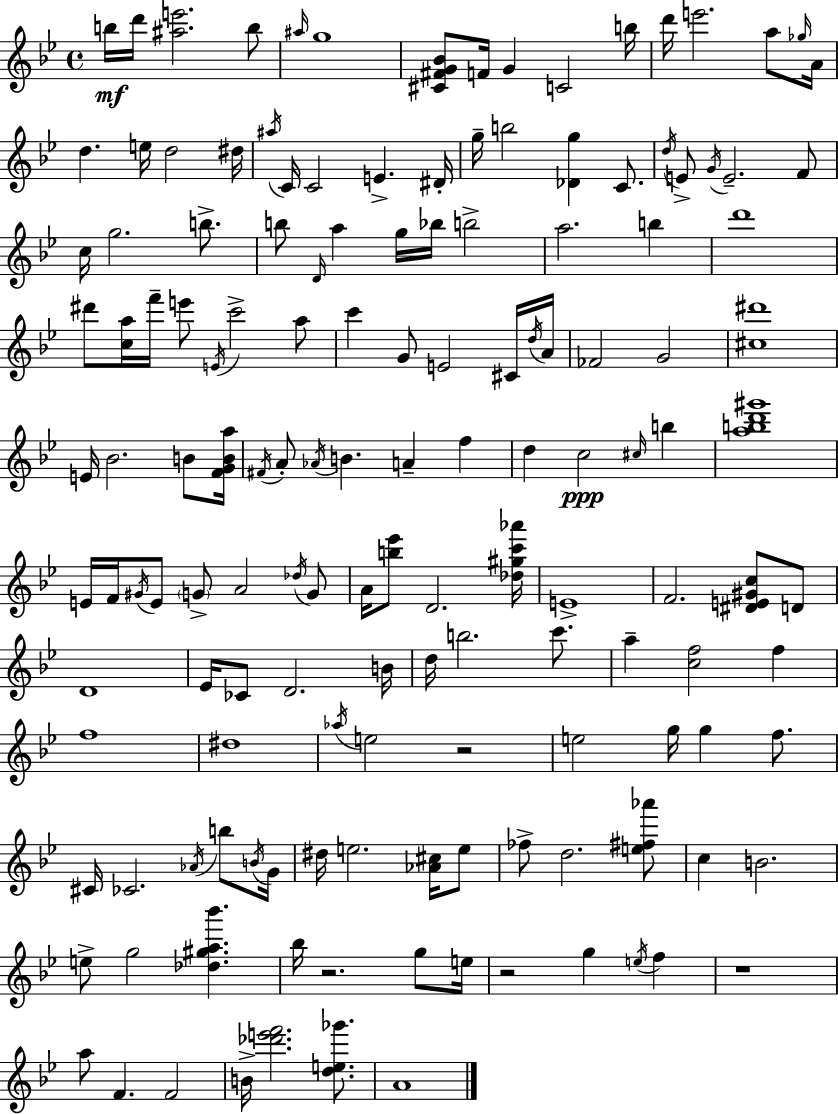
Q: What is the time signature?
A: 4/4